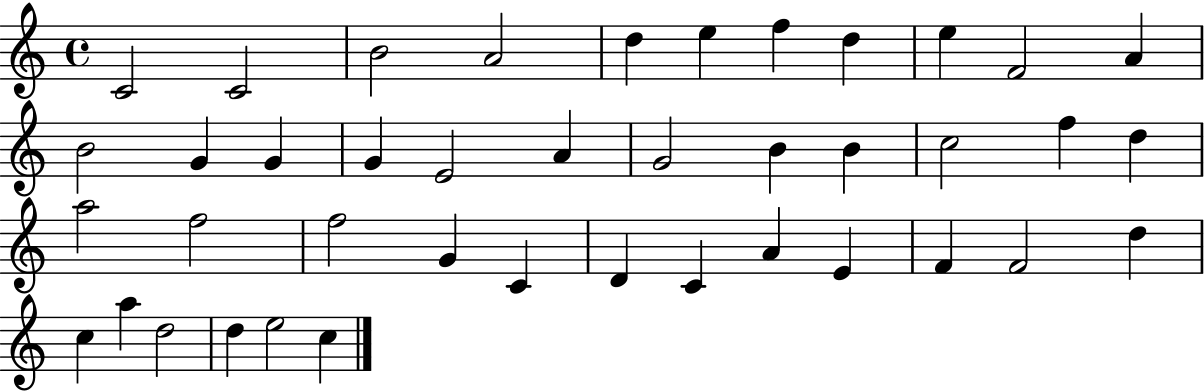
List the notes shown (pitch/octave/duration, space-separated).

C4/h C4/h B4/h A4/h D5/q E5/q F5/q D5/q E5/q F4/h A4/q B4/h G4/q G4/q G4/q E4/h A4/q G4/h B4/q B4/q C5/h F5/q D5/q A5/h F5/h F5/h G4/q C4/q D4/q C4/q A4/q E4/q F4/q F4/h D5/q C5/q A5/q D5/h D5/q E5/h C5/q